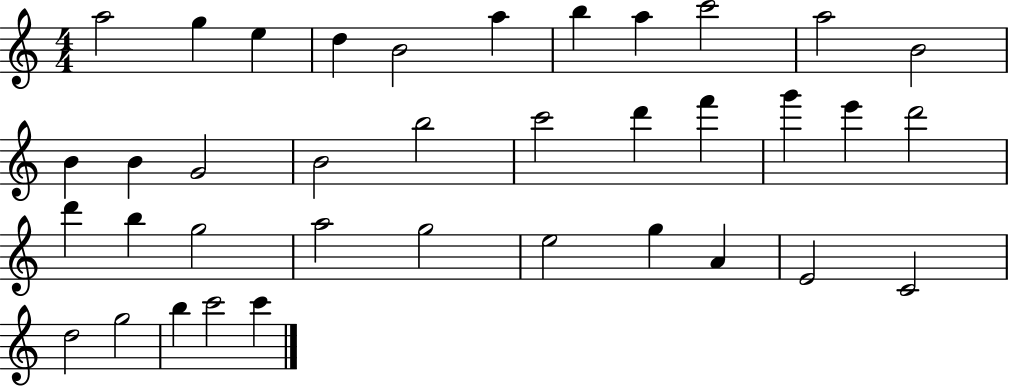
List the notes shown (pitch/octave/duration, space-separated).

A5/h G5/q E5/q D5/q B4/h A5/q B5/q A5/q C6/h A5/h B4/h B4/q B4/q G4/h B4/h B5/h C6/h D6/q F6/q G6/q E6/q D6/h D6/q B5/q G5/h A5/h G5/h E5/h G5/q A4/q E4/h C4/h D5/h G5/h B5/q C6/h C6/q